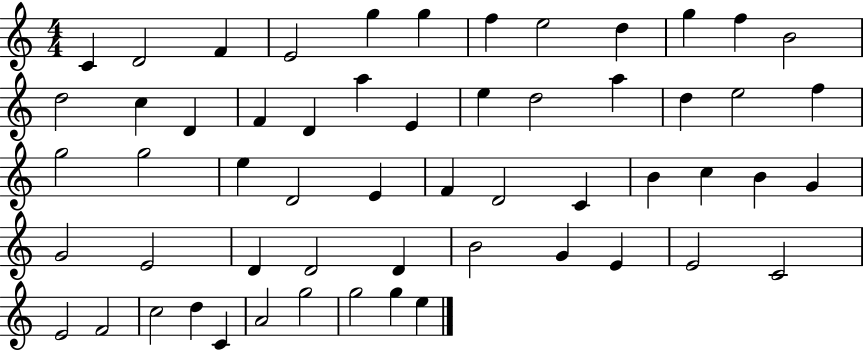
C4/q D4/h F4/q E4/h G5/q G5/q F5/q E5/h D5/q G5/q F5/q B4/h D5/h C5/q D4/q F4/q D4/q A5/q E4/q E5/q D5/h A5/q D5/q E5/h F5/q G5/h G5/h E5/q D4/h E4/q F4/q D4/h C4/q B4/q C5/q B4/q G4/q G4/h E4/h D4/q D4/h D4/q B4/h G4/q E4/q E4/h C4/h E4/h F4/h C5/h D5/q C4/q A4/h G5/h G5/h G5/q E5/q